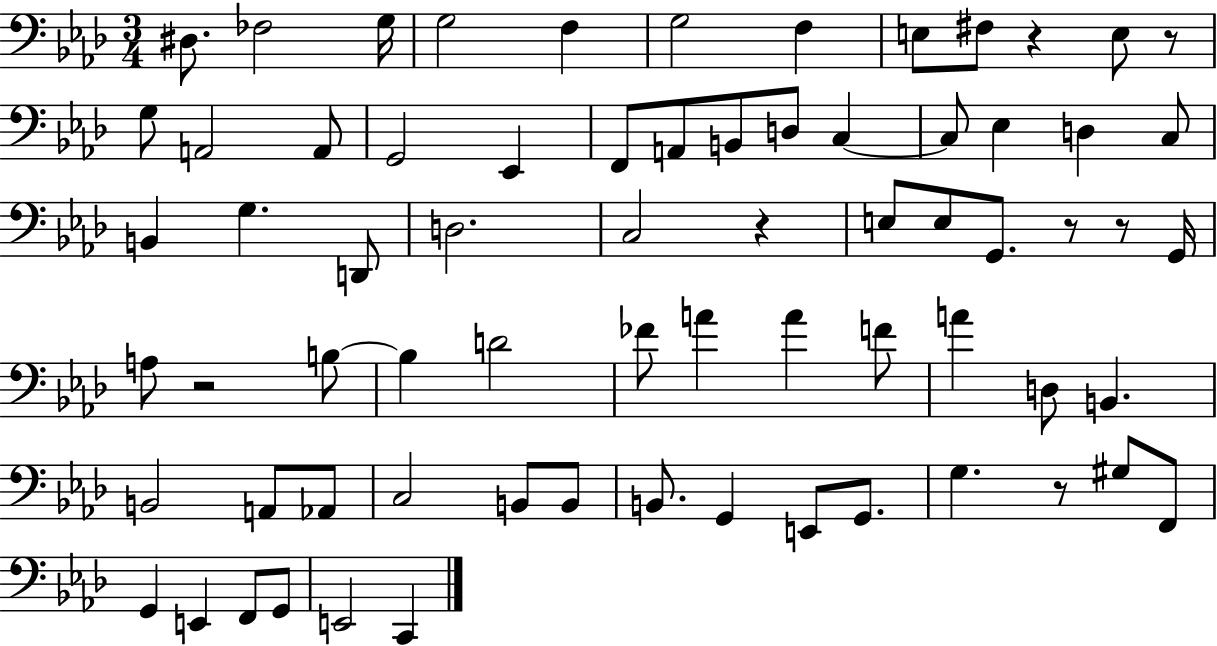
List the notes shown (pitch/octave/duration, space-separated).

D#3/e. Fb3/h G3/s G3/h F3/q G3/h F3/q E3/e F#3/e R/q E3/e R/e G3/e A2/h A2/e G2/h Eb2/q F2/e A2/e B2/e D3/e C3/q C3/e Eb3/q D3/q C3/e B2/q G3/q. D2/e D3/h. C3/h R/q E3/e E3/e G2/e. R/e R/e G2/s A3/e R/h B3/e B3/q D4/h Fb4/e A4/q A4/q F4/e A4/q D3/e B2/q. B2/h A2/e Ab2/e C3/h B2/e B2/e B2/e. G2/q E2/e G2/e. G3/q. R/e G#3/e F2/e G2/q E2/q F2/e G2/e E2/h C2/q